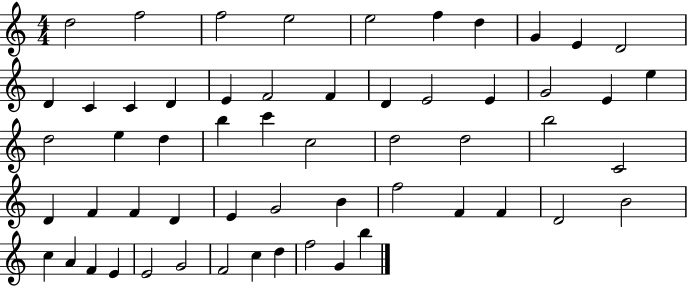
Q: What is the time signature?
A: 4/4